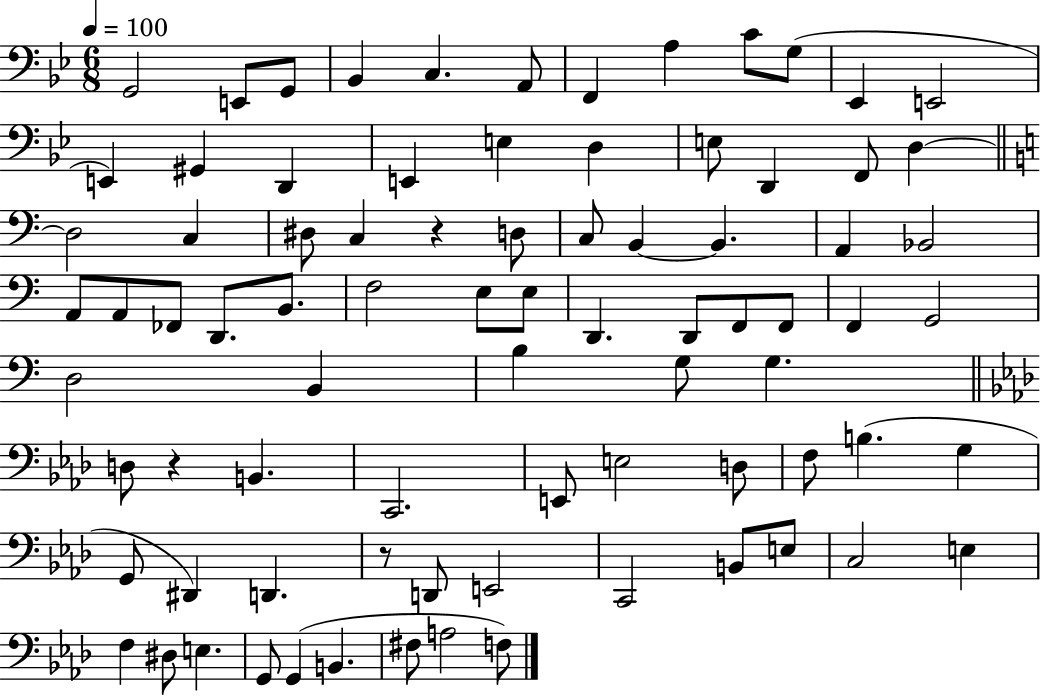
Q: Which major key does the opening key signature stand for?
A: Bb major